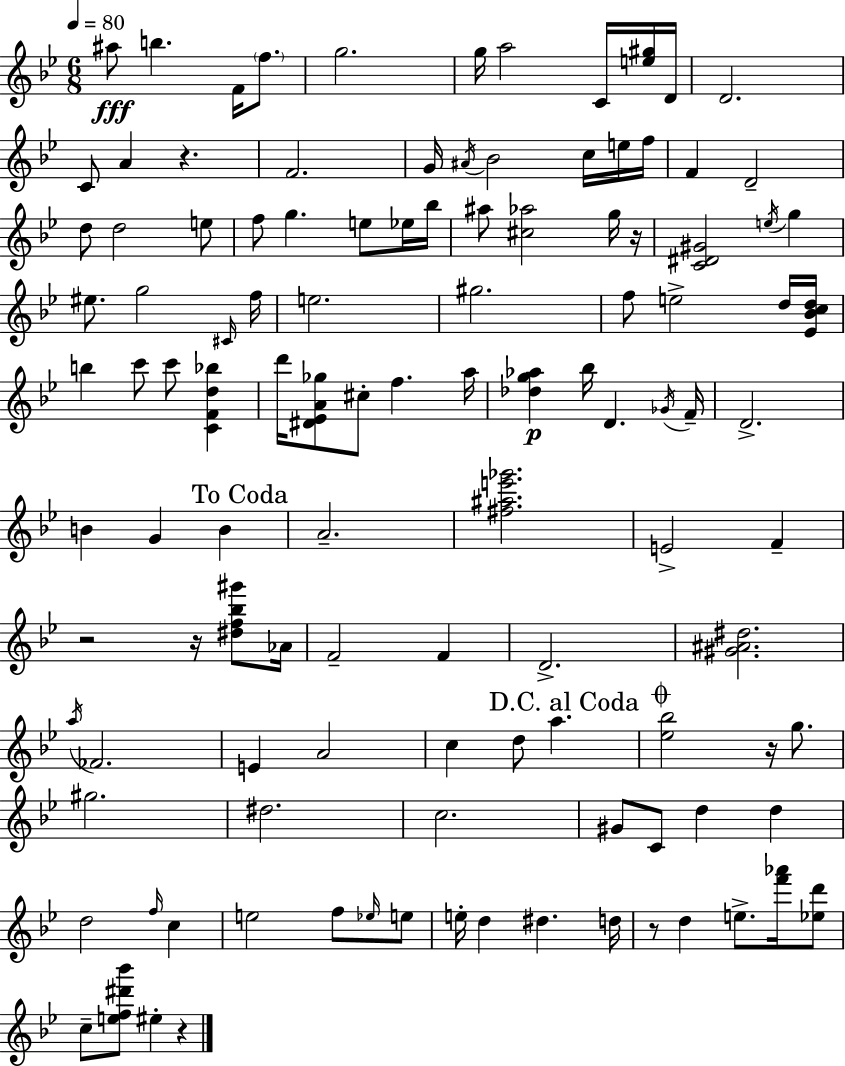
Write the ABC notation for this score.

X:1
T:
M:6/8
L:1/8
Q:1/4=80
K:Gm
!fff!^a =b3 F/2 f3/2 | g6 | g/2 a4 C/2 [=e^g]/2 D/2 | D6 |
C A2 z3 | F6 | G/2 {/^A/2} B4 c/2 =e/2 f/2 | F2 !tenuto!D4 |
d d4 =e | f g3 =e _e/2 b/2 | ^a [^c_a]4 g/2 z/2 | [C^D^G]4 {/=e/2} =g2 |
^e3/2 g4 {^C/2} f/2 | =e6 | ^g6 | f !accent!=e4 d/2 [_EBcd]/2 |
=b2 c' c' [CFd_b]2 | d'/2 [^DEA_g] .^c f3 a/2 | !p![_dg_a]2 b/2 =D3 {/_G/2} !tenuto!F/2 | !accent!D6 |
=B2 G2 =B2 "^To Coda"| !tenuto!A6 | [^f^a=e'_g']6 | !accent!=E4 !tenuto!F2 |
z4 z/2 [^dfb^g'] _A/2 | !tenuto!F4 F2 | !accent!D6 | [^G^A^d]6 |
{/a/2} _F6 | =E2 A4 | c2 d a3 "^D.C. al Coda"| !coda![eb]4 z/2 g3/2 |
^g6 | ^d6 | c6 | ^G C d2 d2 |
d4 {f/2} c2 | =e4 f {_e/2} =e | .=e/2 d2 ^d3 =d/2 | z d2 !accent!=e3/2 [f'_a']/2 [_ed'] |
!tenuto!c [=ef^d'b'] .^e2 z2 |]